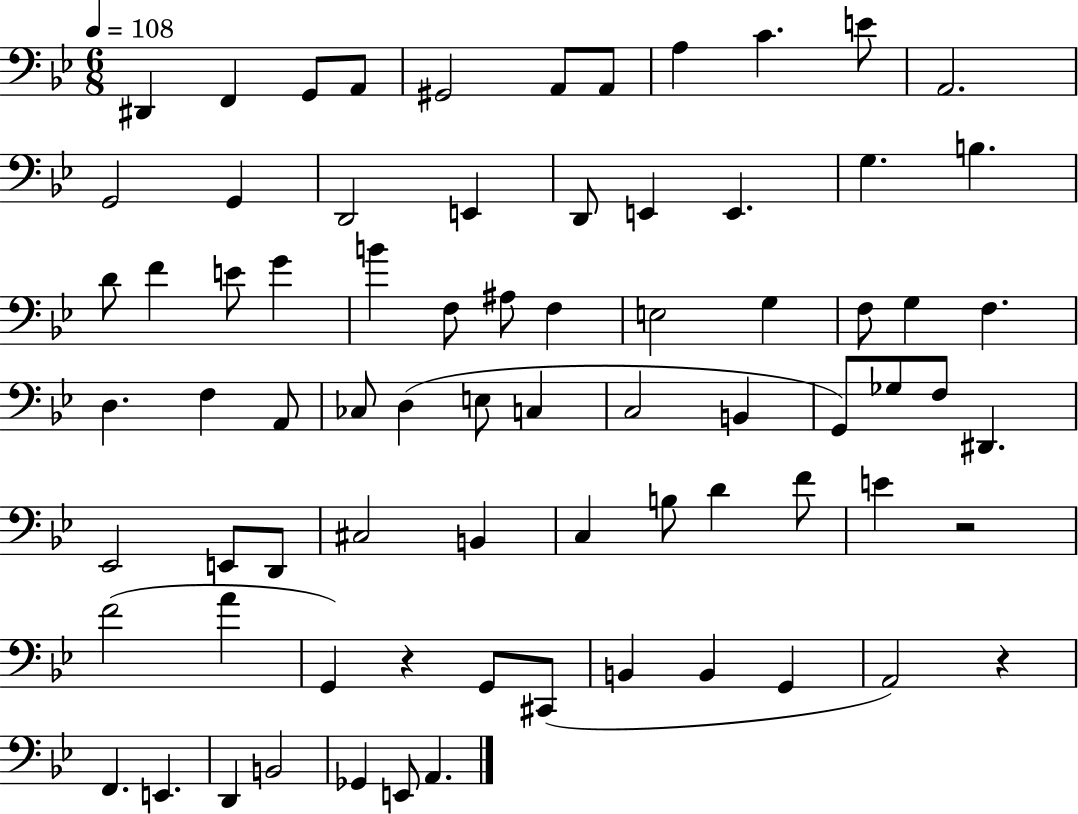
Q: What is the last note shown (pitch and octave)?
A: A2